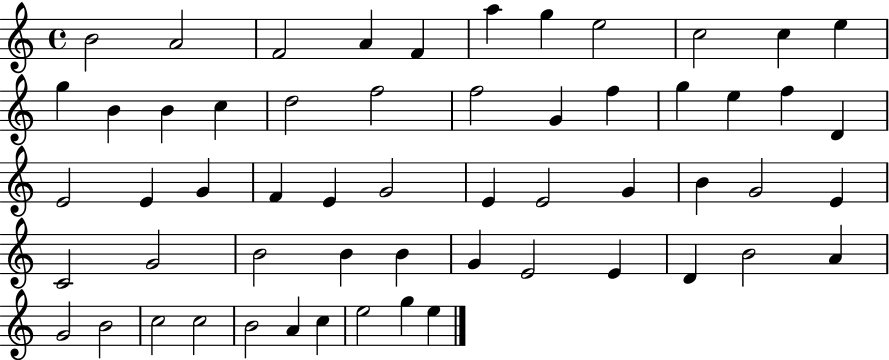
B4/h A4/h F4/h A4/q F4/q A5/q G5/q E5/h C5/h C5/q E5/q G5/q B4/q B4/q C5/q D5/h F5/h F5/h G4/q F5/q G5/q E5/q F5/q D4/q E4/h E4/q G4/q F4/q E4/q G4/h E4/q E4/h G4/q B4/q G4/h E4/q C4/h G4/h B4/h B4/q B4/q G4/q E4/h E4/q D4/q B4/h A4/q G4/h B4/h C5/h C5/h B4/h A4/q C5/q E5/h G5/q E5/q